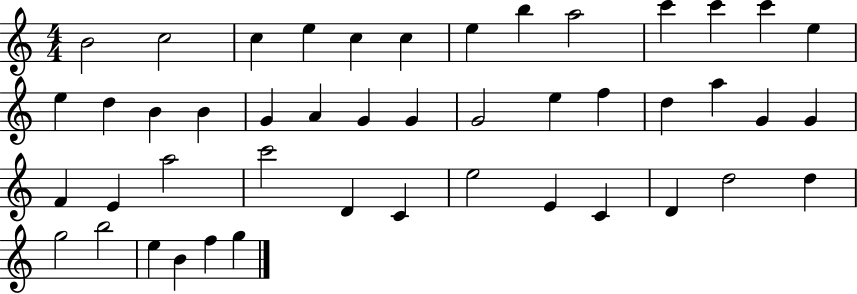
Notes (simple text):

B4/h C5/h C5/q E5/q C5/q C5/q E5/q B5/q A5/h C6/q C6/q C6/q E5/q E5/q D5/q B4/q B4/q G4/q A4/q G4/q G4/q G4/h E5/q F5/q D5/q A5/q G4/q G4/q F4/q E4/q A5/h C6/h D4/q C4/q E5/h E4/q C4/q D4/q D5/h D5/q G5/h B5/h E5/q B4/q F5/q G5/q